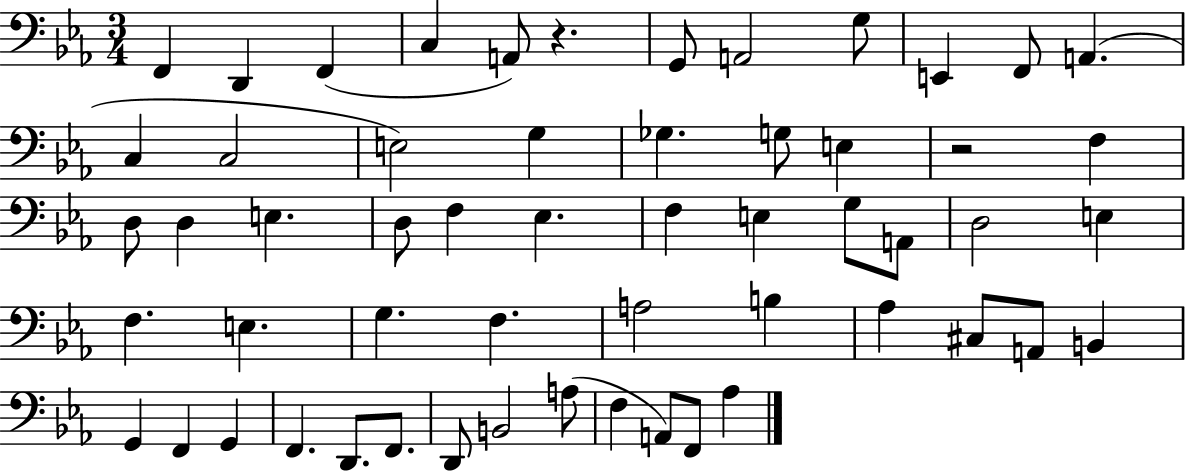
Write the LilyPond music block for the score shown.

{
  \clef bass
  \numericTimeSignature
  \time 3/4
  \key ees \major
  f,4 d,4 f,4( | c4 a,8) r4. | g,8 a,2 g8 | e,4 f,8 a,4.( | \break c4 c2 | e2) g4 | ges4. g8 e4 | r2 f4 | \break d8 d4 e4. | d8 f4 ees4. | f4 e4 g8 a,8 | d2 e4 | \break f4. e4. | g4. f4. | a2 b4 | aes4 cis8 a,8 b,4 | \break g,4 f,4 g,4 | f,4. d,8. f,8. | d,8 b,2 a8( | f4 a,8) f,8 aes4 | \break \bar "|."
}